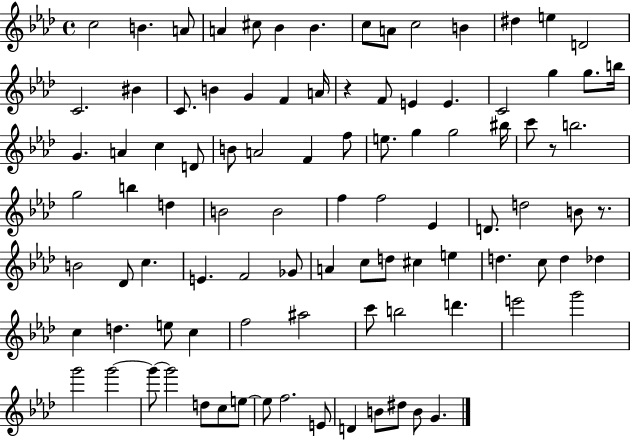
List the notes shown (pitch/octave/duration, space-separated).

C5/h B4/q. A4/e A4/q C#5/e Bb4/q Bb4/q. C5/e A4/e C5/h B4/q D#5/q E5/q D4/h C4/h. B#4/q C4/e. B4/q G4/q F4/q A4/s R/q F4/e E4/q E4/q. C4/h G5/q G5/e. B5/s G4/q. A4/q C5/q D4/e B4/e A4/h F4/q F5/e E5/e. G5/q G5/h B#5/s C6/e R/e B5/h. G5/h B5/q D5/q B4/h B4/h F5/q F5/h Eb4/q D4/e. D5/h B4/e R/e. B4/h Db4/e C5/q. E4/q. F4/h Gb4/e A4/q C5/e D5/e C#5/q E5/q D5/q. C5/e D5/q Db5/q C5/q D5/q. E5/e C5/q F5/h A#5/h C6/e B5/h D6/q. E6/h G6/h G6/h G6/h G6/e G6/h D5/e C5/e E5/e E5/e F5/h. E4/e D4/q B4/e D#5/e B4/e G4/q.